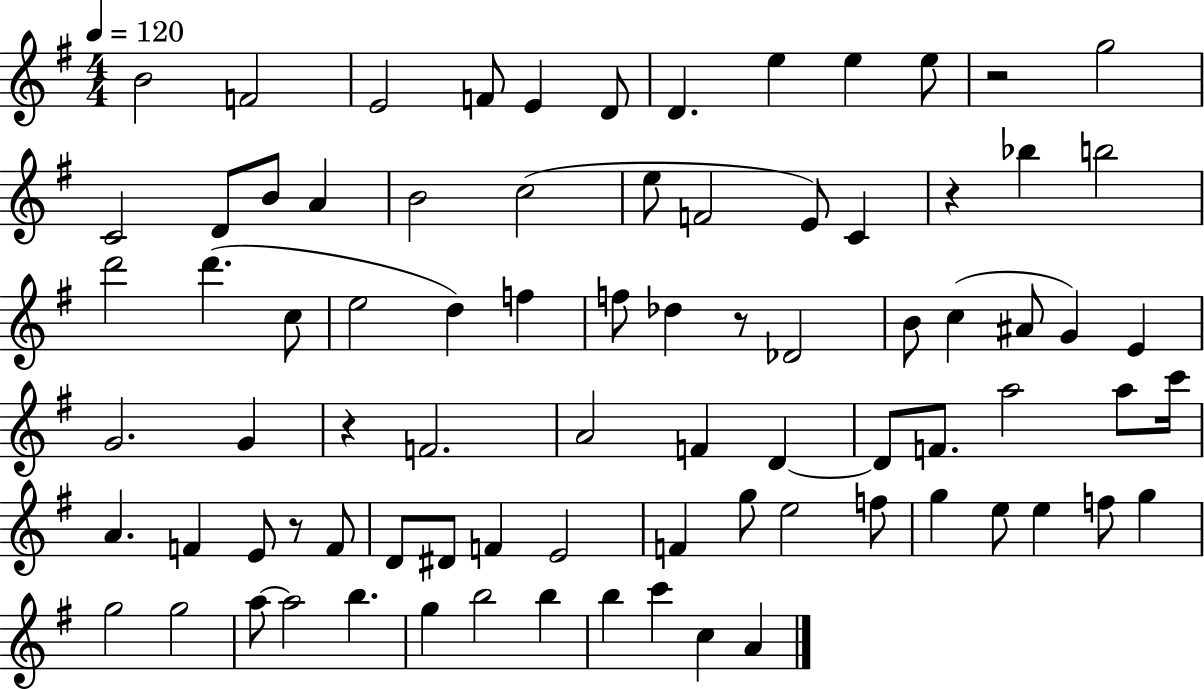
B4/h F4/h E4/h F4/e E4/q D4/e D4/q. E5/q E5/q E5/e R/h G5/h C4/h D4/e B4/e A4/q B4/h C5/h E5/e F4/h E4/e C4/q R/q Bb5/q B5/h D6/h D6/q. C5/e E5/h D5/q F5/q F5/e Db5/q R/e Db4/h B4/e C5/q A#4/e G4/q E4/q G4/h. G4/q R/q F4/h. A4/h F4/q D4/q D4/e F4/e. A5/h A5/e C6/s A4/q. F4/q E4/e R/e F4/e D4/e D#4/e F4/q E4/h F4/q G5/e E5/h F5/e G5/q E5/e E5/q F5/e G5/q G5/h G5/h A5/e A5/h B5/q. G5/q B5/h B5/q B5/q C6/q C5/q A4/q